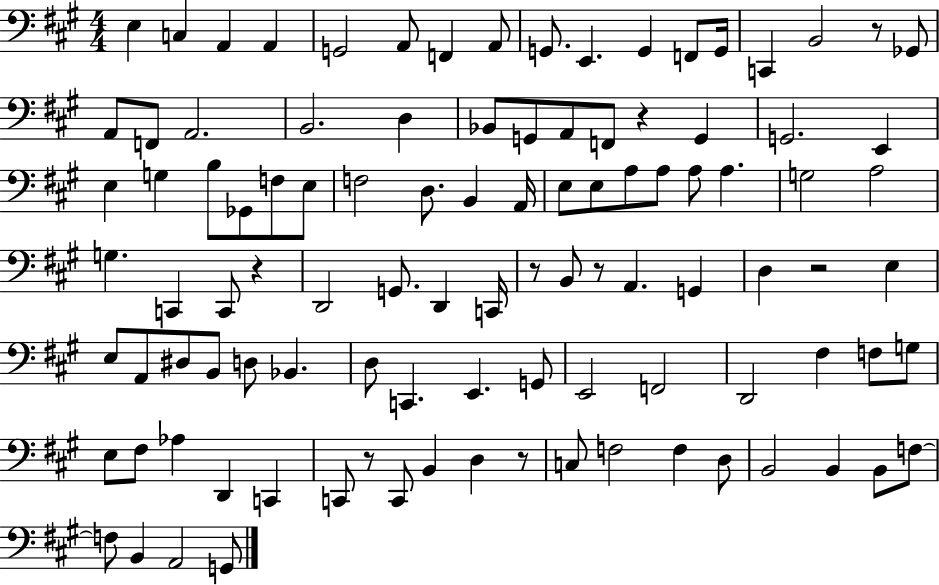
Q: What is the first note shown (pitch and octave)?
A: E3